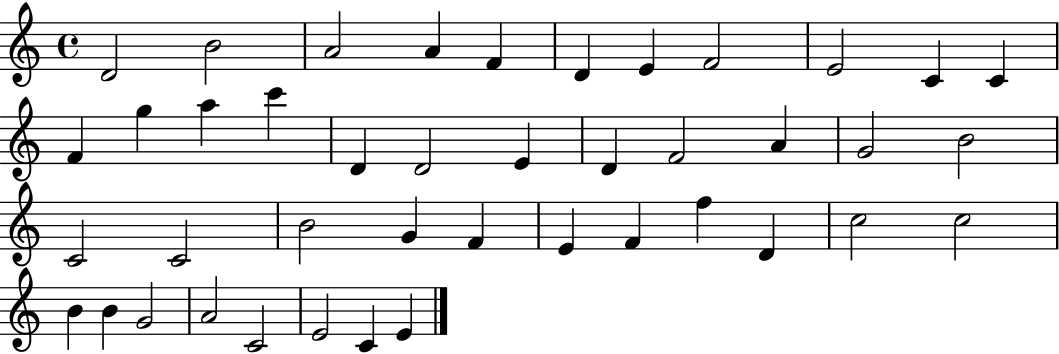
{
  \clef treble
  \time 4/4
  \defaultTimeSignature
  \key c \major
  d'2 b'2 | a'2 a'4 f'4 | d'4 e'4 f'2 | e'2 c'4 c'4 | \break f'4 g''4 a''4 c'''4 | d'4 d'2 e'4 | d'4 f'2 a'4 | g'2 b'2 | \break c'2 c'2 | b'2 g'4 f'4 | e'4 f'4 f''4 d'4 | c''2 c''2 | \break b'4 b'4 g'2 | a'2 c'2 | e'2 c'4 e'4 | \bar "|."
}